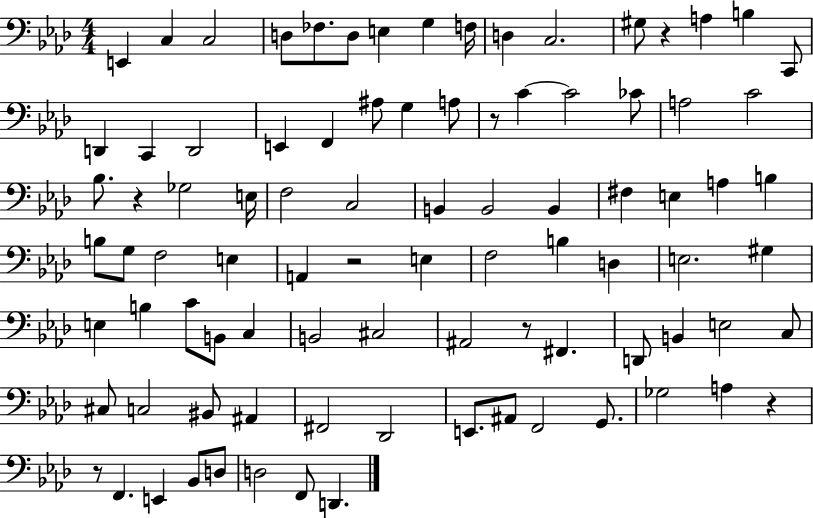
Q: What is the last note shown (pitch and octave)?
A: D2